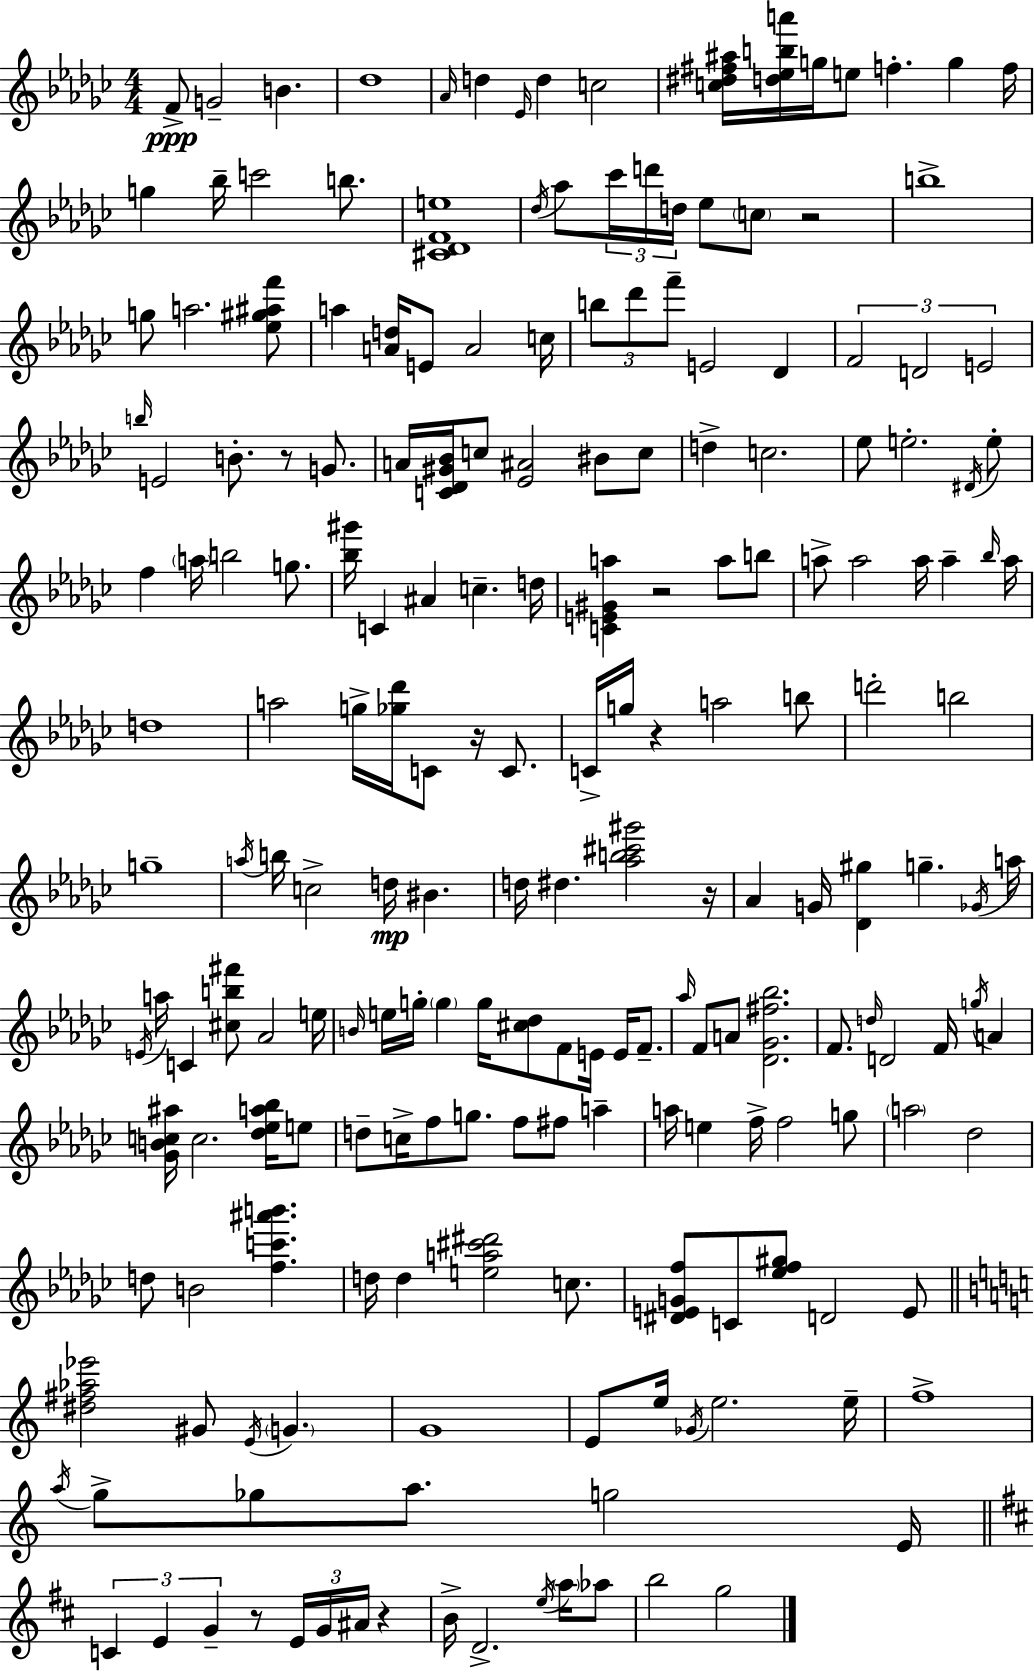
{
  \clef treble
  \numericTimeSignature
  \time 4/4
  \key ees \minor
  f'8->\ppp g'2-- b'4. | des''1 | \grace { aes'16 } d''4 \grace { ees'16 } d''4 c''2 | <c'' dis'' fis'' ais''>16 <d'' ees'' b'' a'''>16 g''16 e''8 f''4.-. g''4 f''16 | \break g''4 bes''16-- c'''2 b''8. | <cis' des' f' e''>1 | \acciaccatura { des''16 } aes''8 \tuplet 3/2 { ces'''16 d'''16 d''16 } ees''8 \parenthesize c''8 r2 | b''1-> | \break g''8 a''2. <ees'' gis'' ais'' f'''>8 | a''4 <a' d''>16 e'8 a'2 c''16 | \tuplet 3/2 { b''8 des'''8 f'''8-- } e'2 des'4 | \tuplet 3/2 { f'2 d'2 e'2 } | \break \grace { b''16 } e'2 b'8.-. r8 g'8. | a'16 <c' des' gis' bes'>16 c''8 <ees' ais'>2 bis'8 c''8 | d''4-> c''2. | ees''8 e''2.-. \acciaccatura { dis'16 } e''8-. | \break f''4 \parenthesize a''16 b''2 g''8. | <bes'' gis'''>16 c'4 ais'4 c''4.-- d''16 | <c' e' gis' a''>4 r2 a''8 b''8 | a''8-> a''2 a''16 a''4-- \grace { bes''16 } a''16 | \break d''1 | a''2 g''16-> <ges'' des'''>16 c'8 r16 c'8. | c'16-> g''16 r4 a''2 b''8 | d'''2-. b''2 | \break g''1-- | \acciaccatura { a''16 } b''16 c''2-> d''16\mp bis'4. | d''16 dis''4. <aes'' b'' cis''' gis'''>2 r16 | aes'4 g'16 <des' gis''>4 g''4.-- \acciaccatura { ges'16 } a''16 | \break \acciaccatura { e'16 } a''16 c'4 <cis'' b'' fis'''>8 aes'2 e''16 | \grace { b'16 } e''16 g''16-. \parenthesize g''4 g''16 <cis'' des''>8 f'8 e'16 e'16 f'8.-- | \grace { aes''16 } f'8 a'8 <des' ges' fis'' bes''>2. | f'8. \grace { d''16 } d'2 f'16 \acciaccatura { g''16 } a'4 | \break <ges' b' c'' ais''>16 c''2. <des'' ees'' a'' bes''>16 e''8 | d''8-- c''16-> f''8 g''8. f''8 fis''8 a''4-- | a''16 e''4 f''16-> f''2 g''8 | \parenthesize a''2 des''2 | \break d''8 b'2 <f'' c''' ais''' b'''>4. | d''16 d''4 <e'' a'' cis''' dis'''>2 c''8. | <dis' e' g' f''>8 c'8 <ees'' f'' gis''>8 d'2 e'8 | \bar "||" \break \key c \major <dis'' fis'' aes'' ees'''>2 gis'8 \acciaccatura { e'16 } \parenthesize g'4. | g'1 | e'8 e''16 \acciaccatura { ges'16 } e''2. e''16-- | f''1-> | \break \acciaccatura { a''16 } g''8-> ges''8 a''8. g''2 e'16 | \bar "||" \break \key d \major \tuplet 3/2 { c'4 e'4 g'4-- } r8 \tuplet 3/2 { e'16 g'16 ais'16 } r4 | b'16-> d'2.-> \acciaccatura { e''16 } \parenthesize a''16 aes''8 | b''2 g''2 | \bar "|."
}